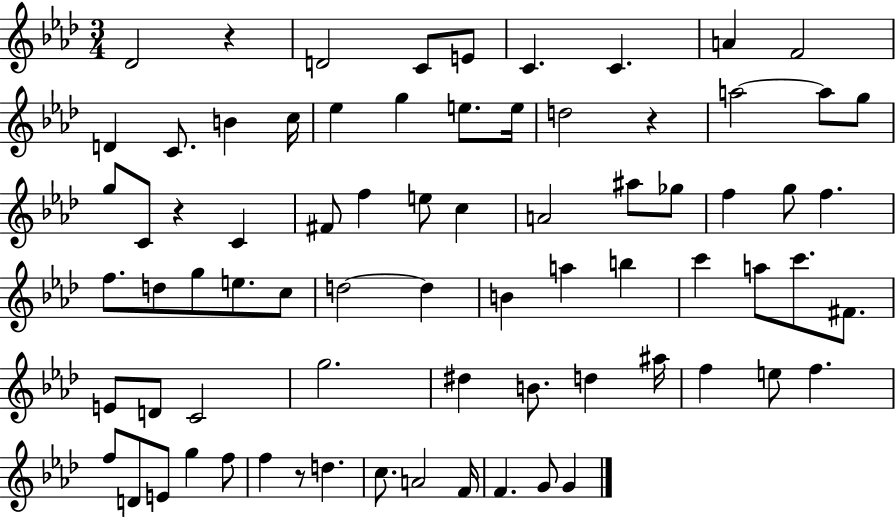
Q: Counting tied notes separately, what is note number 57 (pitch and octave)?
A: E5